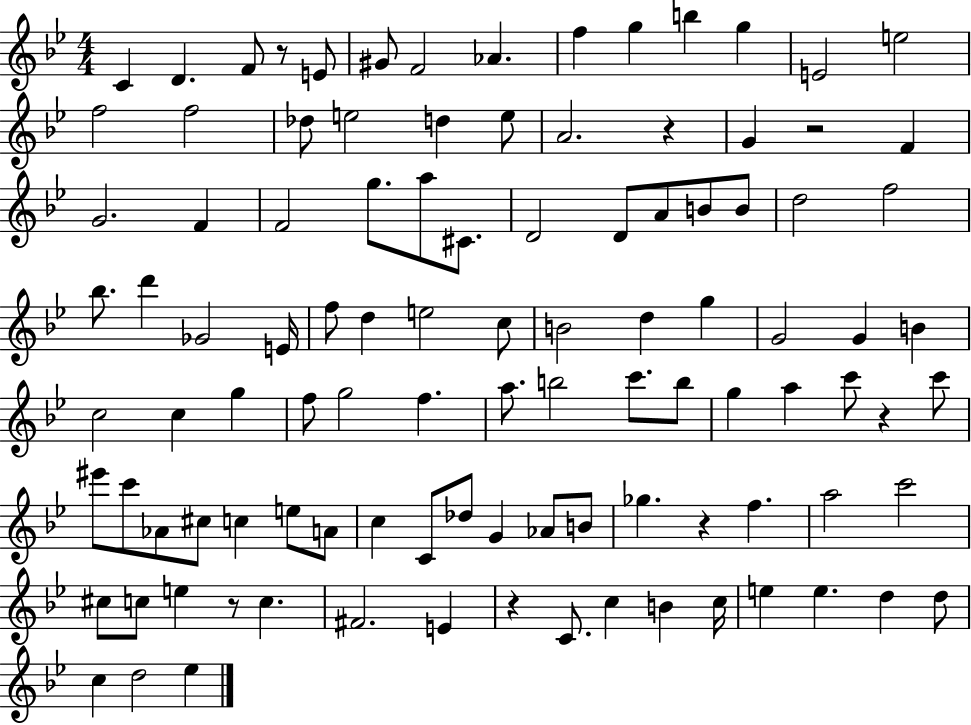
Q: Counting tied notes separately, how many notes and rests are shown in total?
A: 104